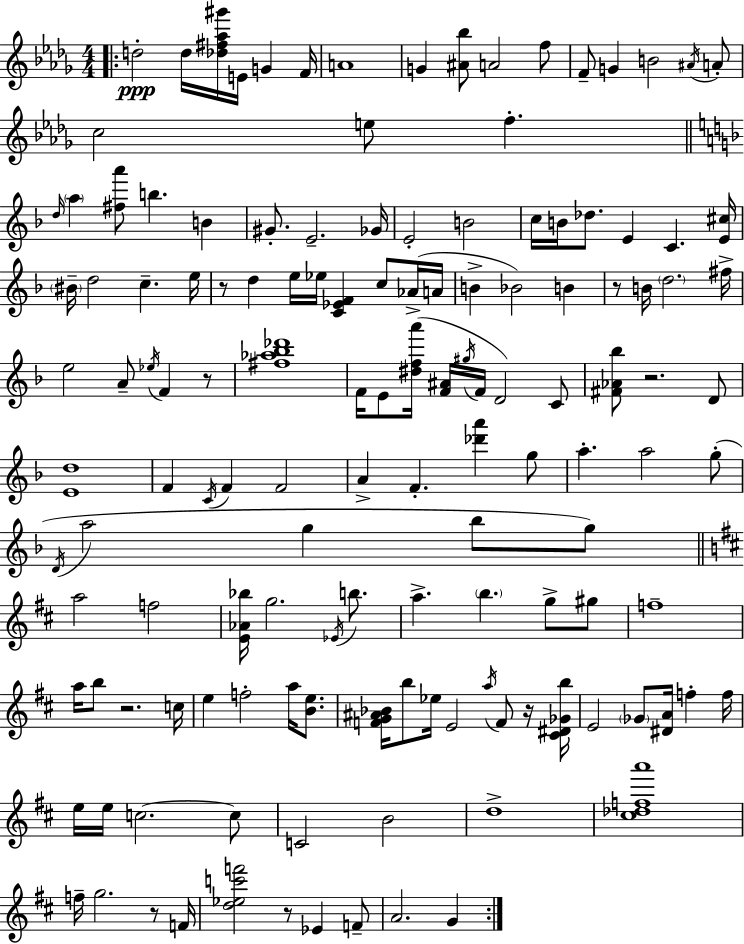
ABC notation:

X:1
T:
M:4/4
L:1/8
K:Bbm
|: !ppp!.=d4 =d/2 [_d^fa^g']/2 =E/2 =G2 =F/2 | =A8 | =G2 [^Ab] =A4 f | !tenuto!F =G2 =B4 {/^A/2} .=A |
c4 =e .f3 ||
K:F
{d/2} a2 [^fa'] =b3 =B2 | .^G3/2 !tenuto!E6 _G/2 | .E4 =B4 | c/2 =B/2 _d3/2 E2 C3 [E^c]/2 |
!tenuto!^B/2 d4 !tenuto!c3 e/2 | z d2 e/2 _e/2 [C_EF]2 c (!accent!_A/2 =A/2 | !accent!=B2 _B4) =B2 | z =B/2 d6 !accent!^f/2 |
e4 !tenuto!A {/_e/2} F2 z | [^f_ab_d']8 | F/2 E ([^dfa']/2 [F^A]/2 {/^g/2} F/2 =D4) C | [^F_Ab] z6 D |
[Ed]8 | F2 {/C/2} F2 F4 | !accent!A2 .F3 [_d'a']2 g | .a3 a4 (.g |
{/D/2} a4 g2 b g) ||
K:Bm
a4 =f4 | [E_A_b]/2 g6 {/_E/2} =b3/2 | !accent!a3 b3 !accent!g ^g | !tenuto!=f8 |
a/2 b z6 =c/2 | e2 .=f4 a/2 [Be]3/2 | [=FG^A_B]/2 =b _e/2 =E4 {/=a/2} =F z/2 [C^D_G=b]/2 | E4 _G [^DA]/2 .=f2 =f/2 |
e/2 e/2 =c6- =c | =C4 B4 | !accent!d8 | [c_d=fa']8 |
!tenuto!=f/2 g6 z =F/2 | [d_e=c'=f']4 z _E2 !tenuto!=F | A6 G2 :|